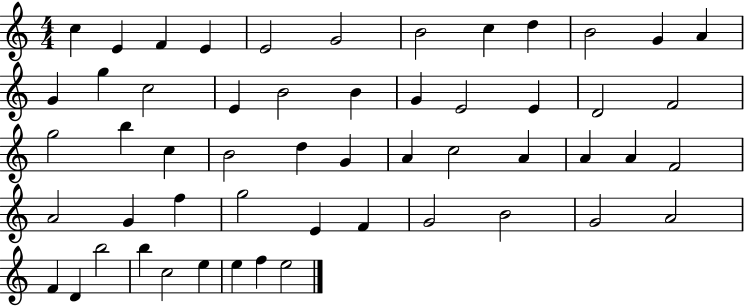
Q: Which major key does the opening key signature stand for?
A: C major